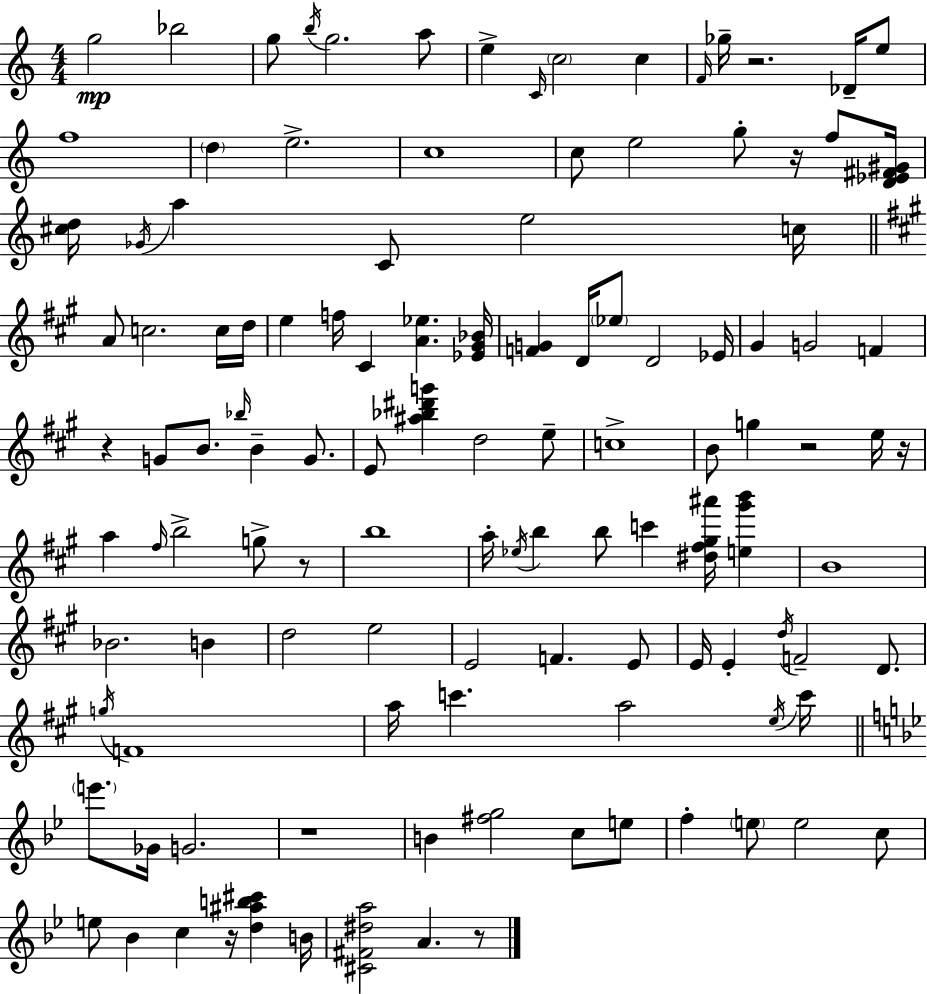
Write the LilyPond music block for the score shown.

{
  \clef treble
  \numericTimeSignature
  \time 4/4
  \key c \major
  g''2\mp bes''2 | g''8 \acciaccatura { b''16 } g''2. a''8 | e''4-> \grace { c'16 } \parenthesize c''2 c''4 | \grace { f'16 } ges''16-- r2. des'16-- e''8 | \break f''1 | \parenthesize d''4 e''2.-> | c''1 | c''8 e''2 g''8-. r16 f''8 <d' ees' fis' gis'>16 | \break <cis'' d''>16 \acciaccatura { ges'16 } a''4 c'8 e''2 c''16 | \bar "||" \break \key a \major a'8 c''2. c''16 d''16 | e''4 f''16 cis'4 <a' ees''>4. <ees' gis' bes'>16 | <f' g'>4 d'16 \parenthesize ees''8 d'2 ees'16 | gis'4 g'2 f'4 | \break r4 g'8 b'8. \grace { bes''16 } b'4-- g'8. | e'8 <ais'' bes'' dis''' g'''>4 d''2 e''8-- | c''1-> | b'8 g''4 r2 e''16 r16 | \break a''4 \grace { fis''16 } b''2-> g''8-> r8 | b''1 | a''16-. \acciaccatura { ees''16 } b''4 b''8 c'''4 <dis'' fis'' gis'' ais'''>16 <e'' gis''' b'''>4 | b'1 | \break bes'2. b'4 | d''2 e''2 | e'2 f'4. e'8 | e'16 e'4-. \acciaccatura { d''16 } f'2-- d'8. | \break \acciaccatura { g''16 } f'1 | a''16 c'''4. a''2 \acciaccatura { e''16 } c'''16 | \bar "||" \break \key bes \major \parenthesize e'''8. ges'16 g'2. | r1 | b'4 <fis'' g''>2 c''8 e''8 | f''4-. \parenthesize e''8 e''2 c''8 | \break e''8 bes'4 c''4 r16 <d'' ais'' b'' cis'''>4 b'16 | <cis' fis' dis'' a''>2 a'4. r8 | \bar "|."
}